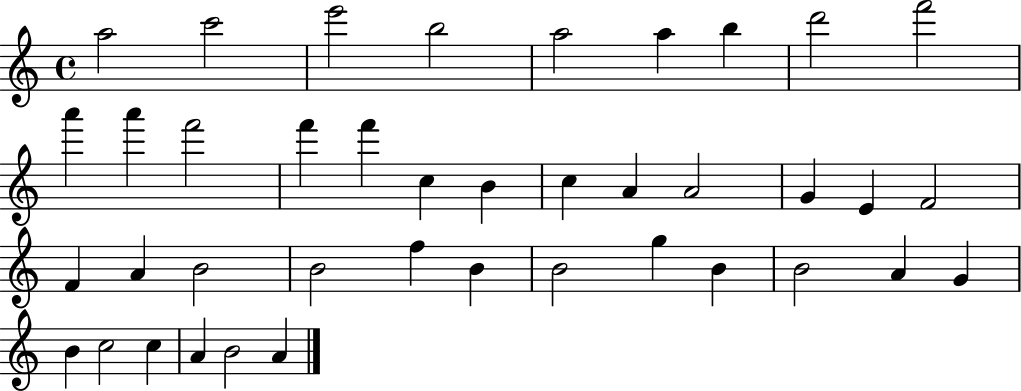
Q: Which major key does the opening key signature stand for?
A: C major